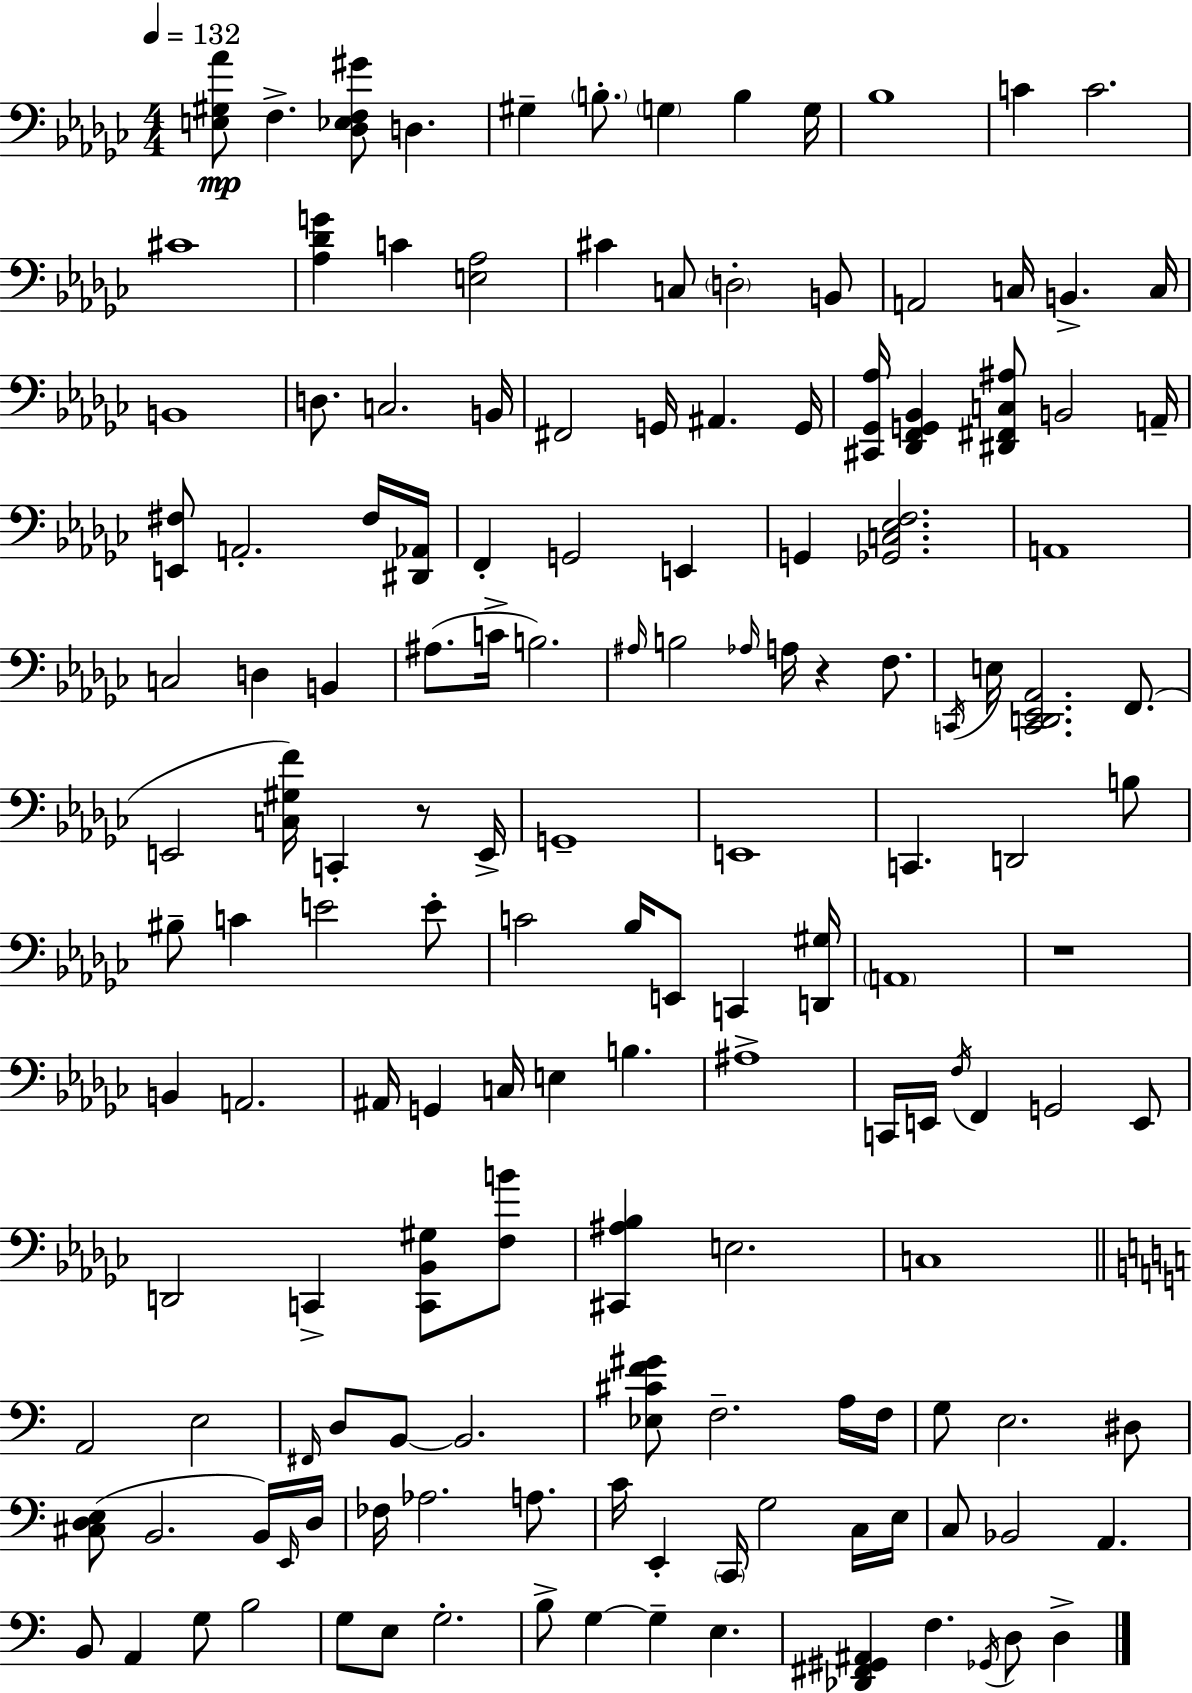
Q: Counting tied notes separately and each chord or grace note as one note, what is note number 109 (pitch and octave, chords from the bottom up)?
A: [Eb3,C#4,F4,G#4]